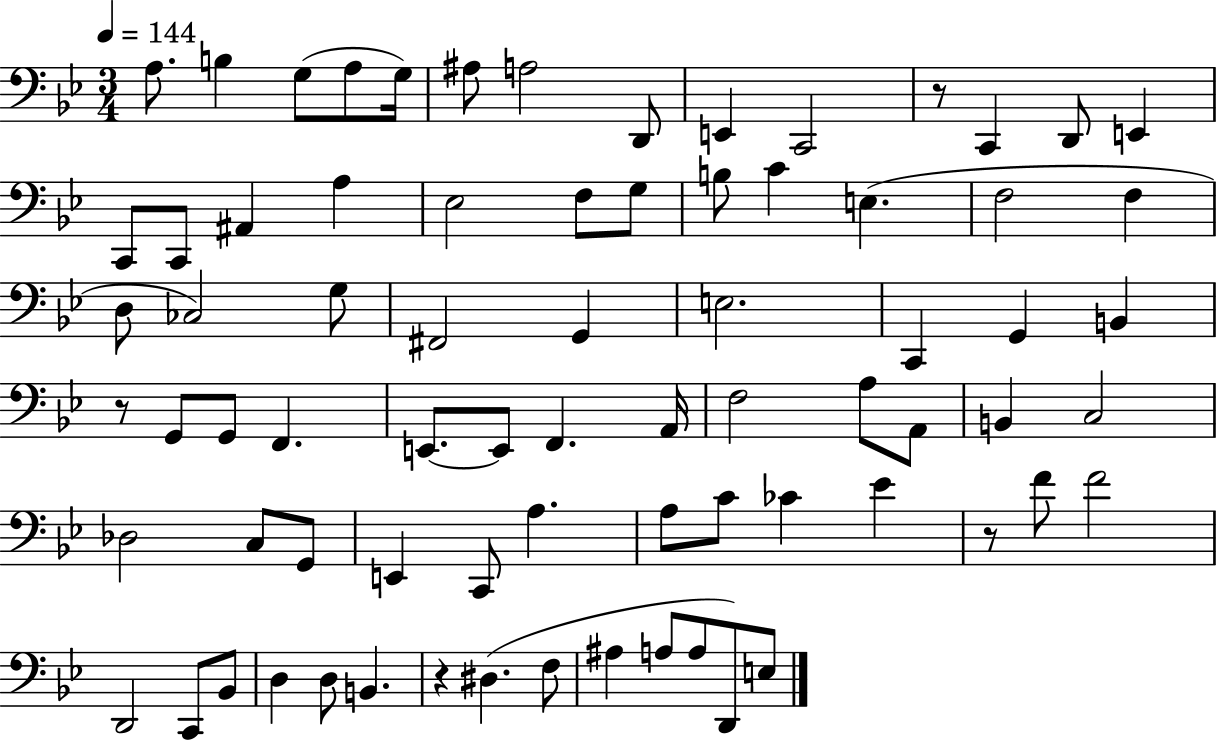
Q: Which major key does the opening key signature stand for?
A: Bb major